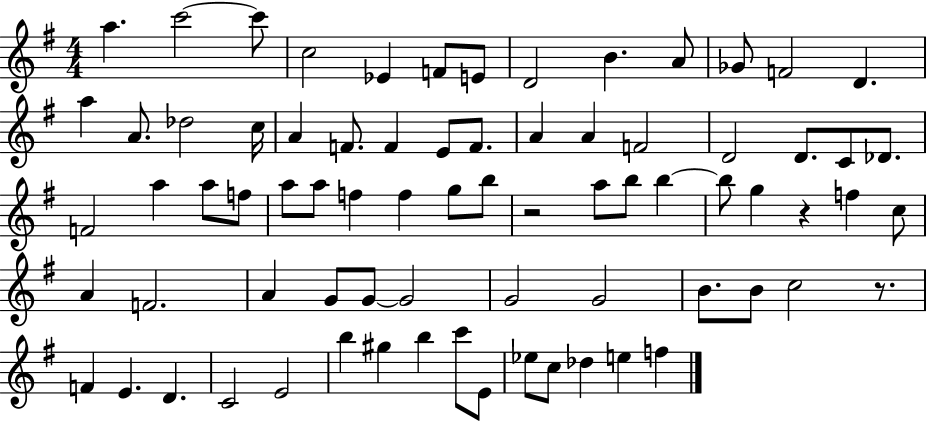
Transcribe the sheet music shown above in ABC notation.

X:1
T:
M:4/4
L:1/8
K:G
a3 c'4- c' | c4 _E2 =F =E | D4 B3 A | _G =F4 D3 |
a2 A3/2 _d4 c/2 | A2 =F3/2 =F2 E =F3/2 | A2 A2 =F4 | D4 D3/2 C _D3/2 |
=F4 a2 a =f | a a =f2 =f2 g b | z4 a b b2- | b g2 z2 =f2 c |
A2 =F6 | A2 G G- G4 | G4 G4 | B3/2 B c4 z3/2 |
=F2 E3 D3 | C4 E4 | b2 ^g2 b2 c' E | _e c _d2 =e2 =f2 |]